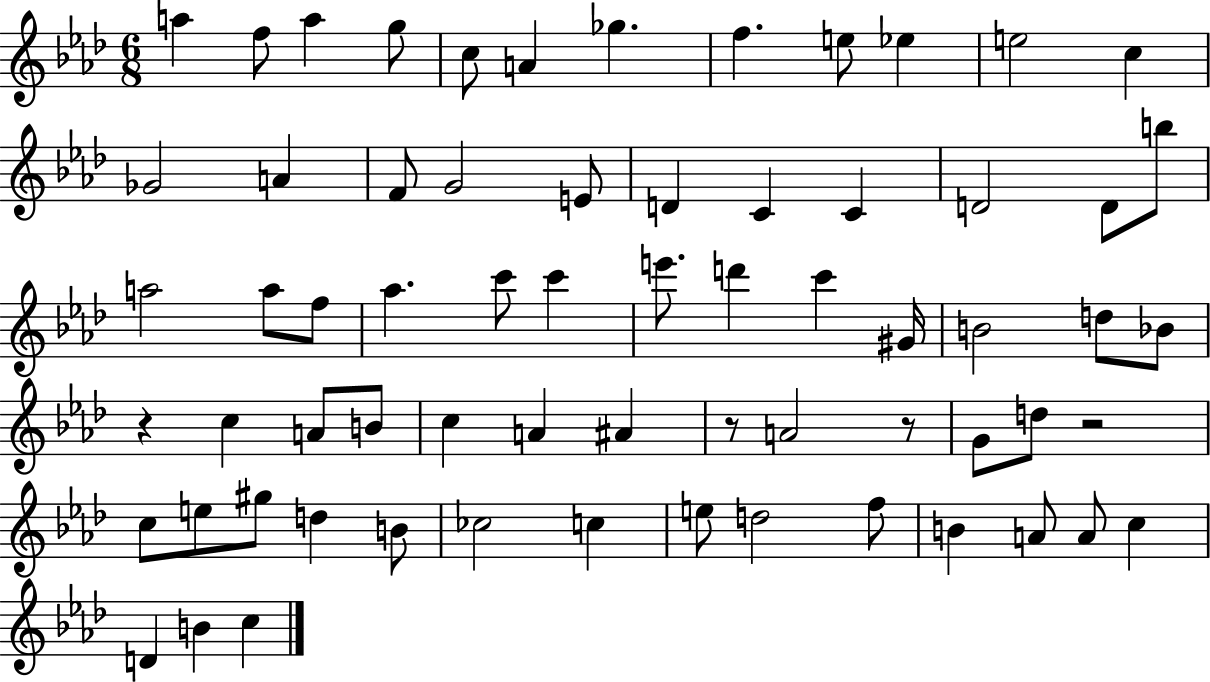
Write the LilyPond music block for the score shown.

{
  \clef treble
  \numericTimeSignature
  \time 6/8
  \key aes \major
  a''4 f''8 a''4 g''8 | c''8 a'4 ges''4. | f''4. e''8 ees''4 | e''2 c''4 | \break ges'2 a'4 | f'8 g'2 e'8 | d'4 c'4 c'4 | d'2 d'8 b''8 | \break a''2 a''8 f''8 | aes''4. c'''8 c'''4 | e'''8. d'''4 c'''4 gis'16 | b'2 d''8 bes'8 | \break r4 c''4 a'8 b'8 | c''4 a'4 ais'4 | r8 a'2 r8 | g'8 d''8 r2 | \break c''8 e''8 gis''8 d''4 b'8 | ces''2 c''4 | e''8 d''2 f''8 | b'4 a'8 a'8 c''4 | \break d'4 b'4 c''4 | \bar "|."
}